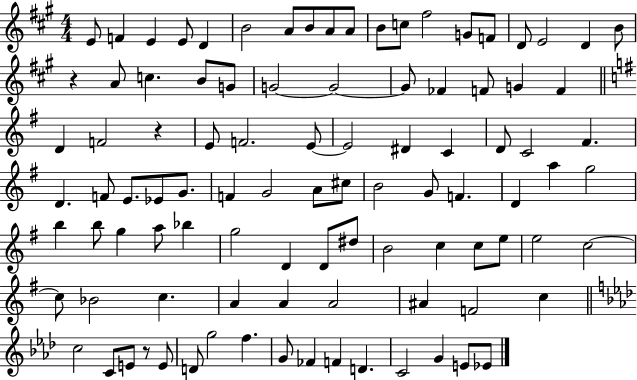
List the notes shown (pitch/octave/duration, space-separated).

E4/e F4/q E4/q E4/e D4/q B4/h A4/e B4/e A4/e A4/e B4/e C5/e F#5/h G4/e F4/e D4/e E4/h D4/q B4/e R/q A4/e C5/q. B4/e G4/e G4/h G4/h G4/e Fb4/q F4/e G4/q F4/q D4/q F4/h R/q E4/e F4/h. E4/e E4/h D#4/q C4/q D4/e C4/h F#4/q. D4/q. F4/e E4/e. Eb4/e G4/e. F4/q G4/h A4/e C#5/e B4/h G4/e F4/q. D4/q A5/q G5/h B5/q B5/e G5/q A5/e Bb5/q G5/h D4/q D4/e D#5/e B4/h C5/q C5/e E5/e E5/h C5/h C5/e Bb4/h C5/q. A4/q A4/q A4/h A#4/q F4/h C5/q C5/h C4/e E4/e R/e E4/e D4/e G5/h F5/q. G4/e Fb4/q F4/q D4/q. C4/h G4/q E4/e Eb4/e